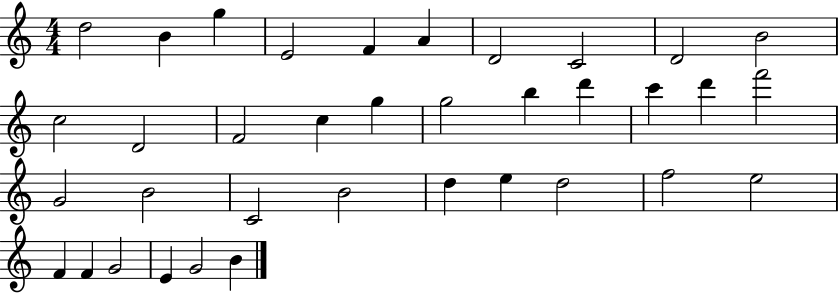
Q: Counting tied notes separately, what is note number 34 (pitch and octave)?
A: E4